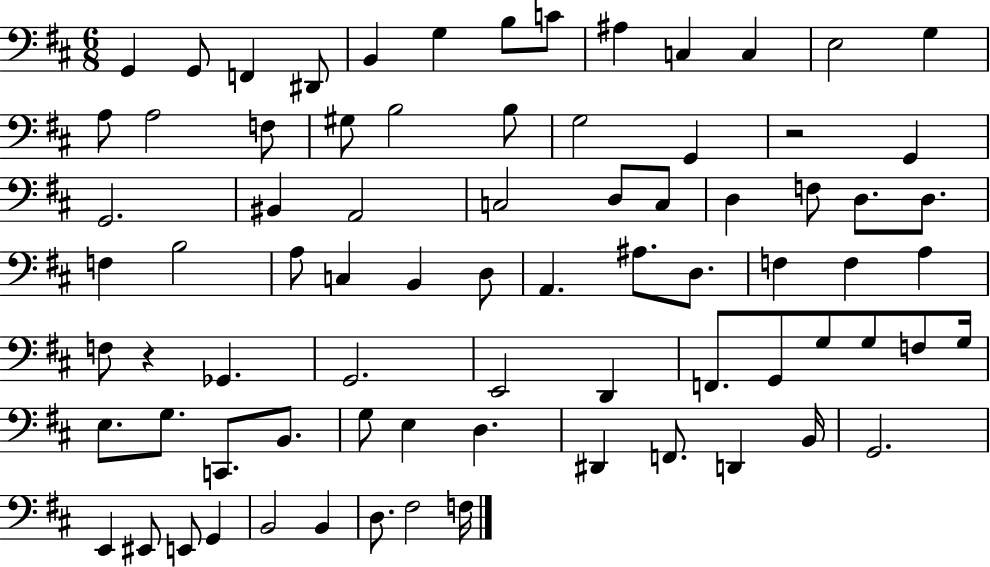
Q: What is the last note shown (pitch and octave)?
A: F3